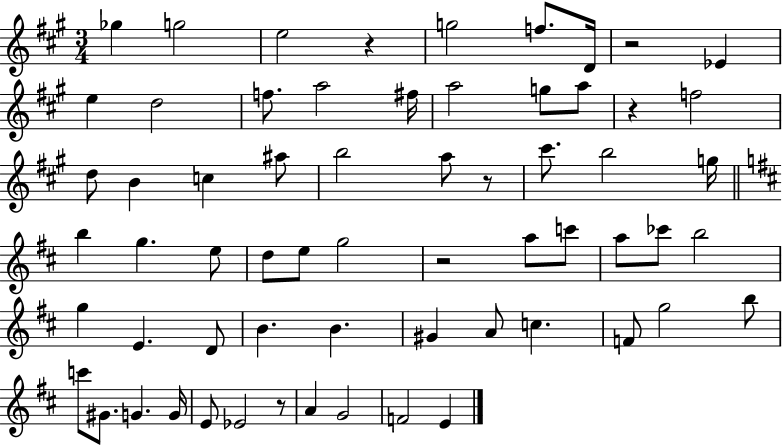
{
  \clef treble
  \numericTimeSignature
  \time 3/4
  \key a \major
  ges''4 g''2 | e''2 r4 | g''2 f''8. d'16 | r2 ees'4 | \break e''4 d''2 | f''8. a''2 fis''16 | a''2 g''8 a''8 | r4 f''2 | \break d''8 b'4 c''4 ais''8 | b''2 a''8 r8 | cis'''8. b''2 g''16 | \bar "||" \break \key d \major b''4 g''4. e''8 | d''8 e''8 g''2 | r2 a''8 c'''8 | a''8 ces'''8 b''2 | \break g''4 e'4. d'8 | b'4. b'4. | gis'4 a'8 c''4. | f'8 g''2 b''8 | \break c'''8 gis'8. g'4. g'16 | e'8 ees'2 r8 | a'4 g'2 | f'2 e'4 | \break \bar "|."
}